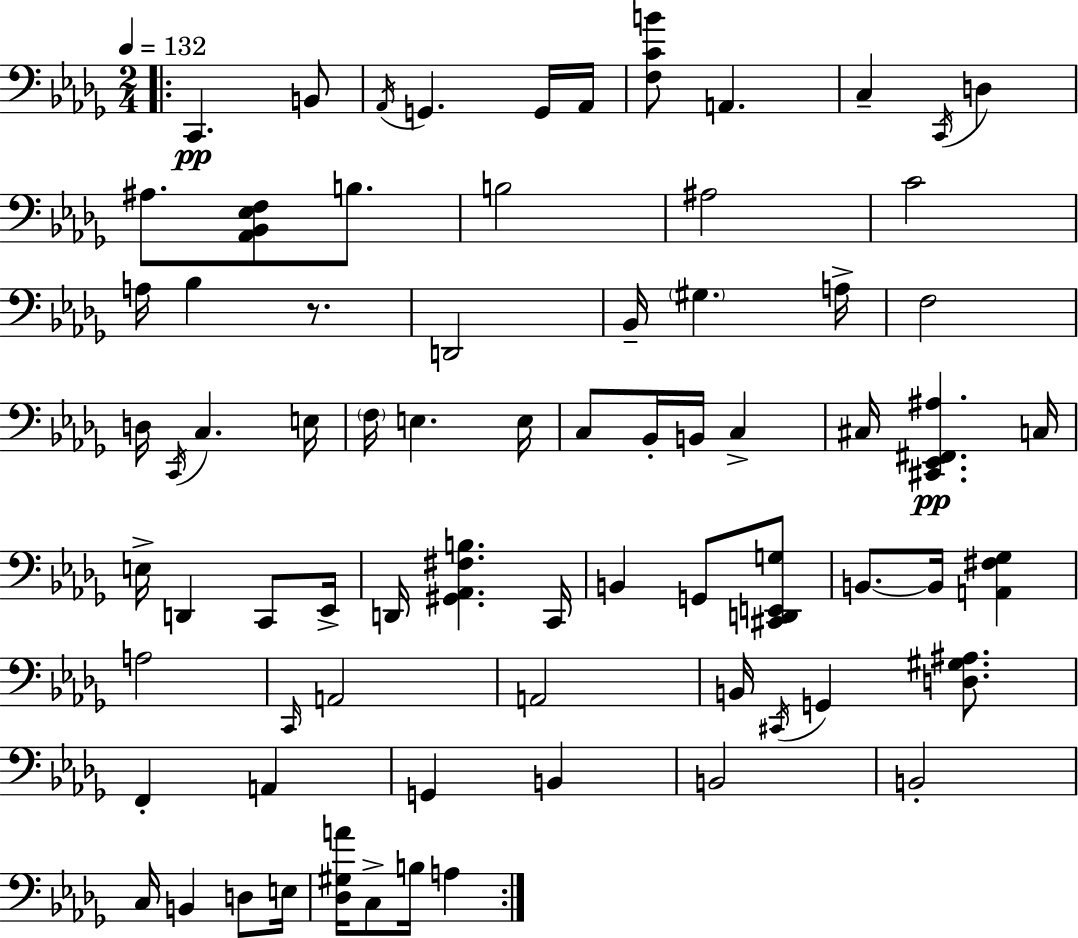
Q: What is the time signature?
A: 2/4